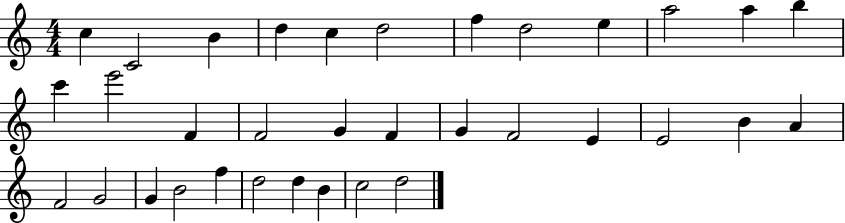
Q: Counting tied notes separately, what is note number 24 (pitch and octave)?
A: A4